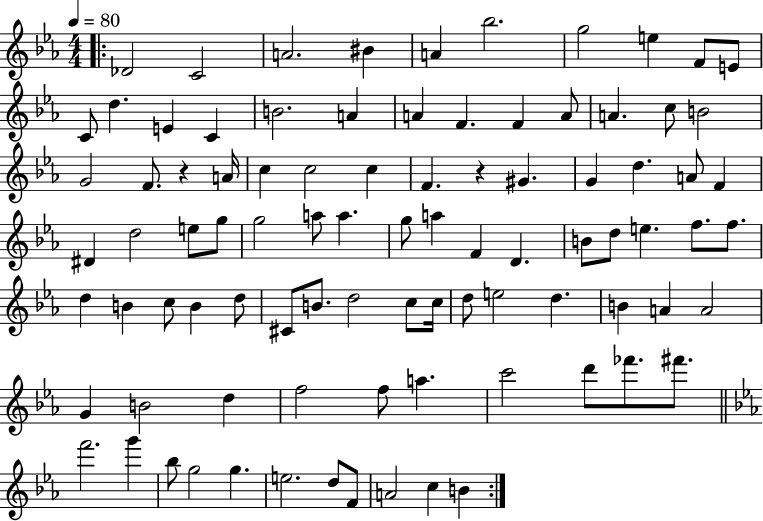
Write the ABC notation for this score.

X:1
T:
M:4/4
L:1/8
Q:1/4=80
K:Eb
|: _D4 C4 | =A6 ^B2 | =A2 b6 | g4 =e2 F =E |
C d3 =E2 C2 | =B6 =A2 | =A2 F3 F2 =A | =A3 c =B4 |
G4 F3/2 z2 =A/2 | c2 c4 c2 | F3 z2 ^G3 | G2 d3 =A F2 |
^D2 =d4 =e g | g4 =a =a3 | g =a2 F2 D3 | =B d =e3 f3/2 f3/2 |
d2 =B2 c =B2 d | ^C =B3/2 d4 =c =c/2 | d =e4 d3 | =B2 =A2 =A4 |
G2 =B4 d2 | f4 f =a3 | c'4 d' _f'3/2 ^f'3/2 ||
K:Cm
f'6 g'2 | b g4 g3 | =e6 d F | =A4 c2 =B2 :|